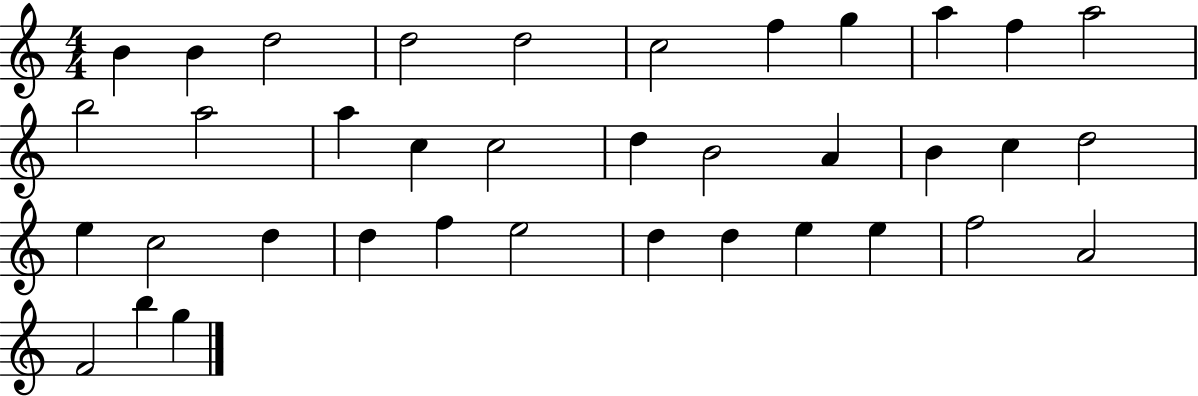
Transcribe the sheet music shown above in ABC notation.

X:1
T:
M:4/4
L:1/8
K:C
B2 B2 d4 | d4 d4 | c4 f2 g2 | a2 f2 a4 |
b4 a4 | a2 c2 c4 | d2 B4 A2 | B2 c2 d4 |
e2 c4 d2 | d2 f2 e4 | d2 d2 e2 e2 | f4 A4 |
F4 b2 g2 |]